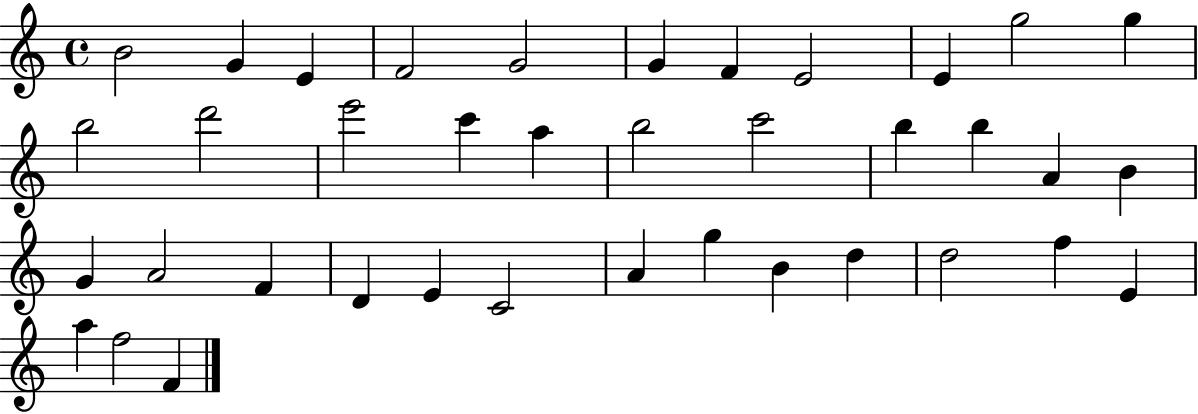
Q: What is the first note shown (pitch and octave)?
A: B4